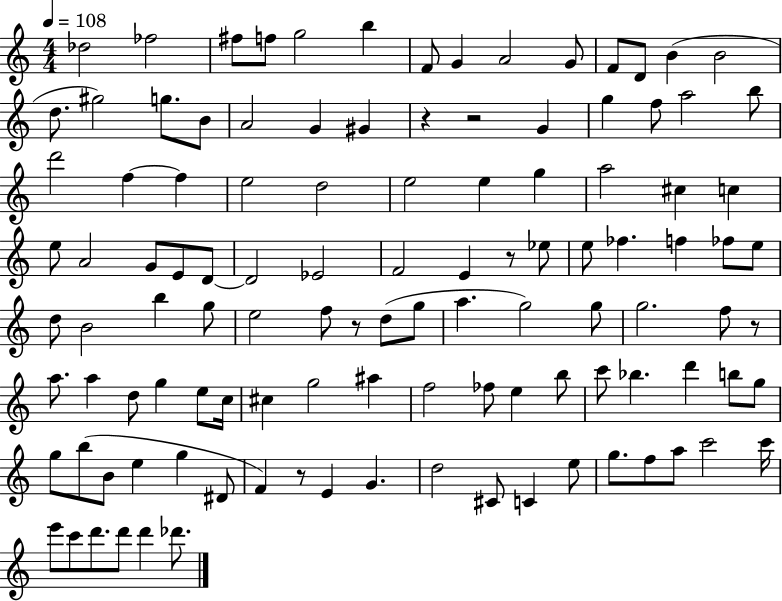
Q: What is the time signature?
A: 4/4